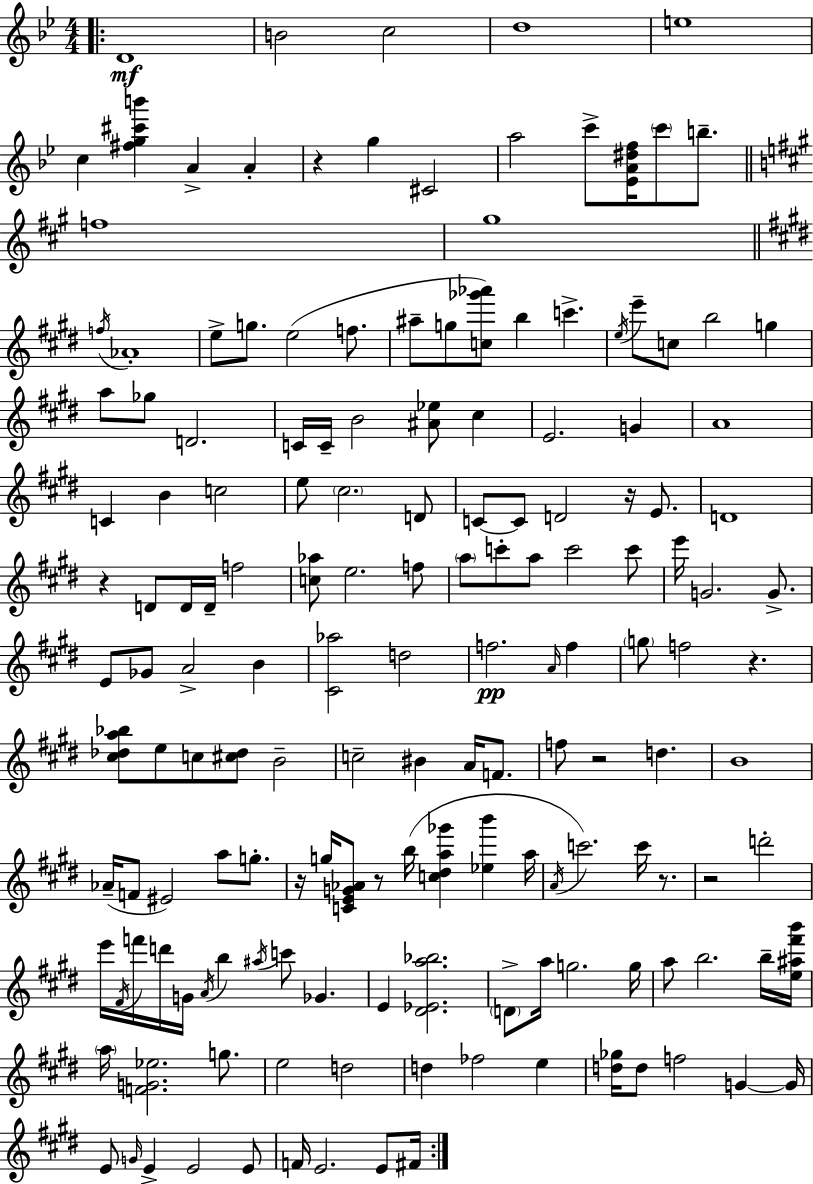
X:1
T:
M:4/4
L:1/8
K:Gm
|: !mf!D8 | =B4 c4 | d8 | =e8 |
c2 [^fg^c'=b']2 !accent!A2 .A2 | z2 g2 ^C4 | a4 !accent!c' [EA^df]/2 c' !tenuto!=b3/2 ||
K:A
=f8 | g8 ||
K:E
{/=f/2} ._A8 | !accent!e =g3/2 (e4 =f3/2 | !tenuto!^a =g [=c_g'_a']) b2 !accent!=c'3 | {/e/2} !tenuto!e' =c b4 =g2 |
a _g =D6 | =C/2 !tenuto!=C/2 B4 [^A_e] ^c2 | E6 =G2 | A8 |
=C2 B2 =c4 | e c6 =D | =C- =C =D4 z/2 E3/2 | =D8 |
z2 =D =D/2 !tenuto!=D/2 =f4 | [=c_a] e6 =f | a .=c' a =c'4 =c' | e'/2 =G6 !accent!=G3/2 |
E _G !accent!A4 B2 | [C_a]4 =d4 | !pp!=f6 {A/2} =f2 | =g =f4 z3 |
[c_da_b] e =c [^c_d] !tenuto!=B4 | !tenuto!=c4 ^B2 A/2 =F3/2 | =f z4 =d3 | B8 |
(!tenuto!_A/2 =F ^E4) =a .=g3/2 | z/2 =g/2 [=CE=G_A] z (b/2 [=cd=a_g']2 [_eb']2 =a/2 | {/A/2} =c'6) =c'/2 z3/2 | z4 .=d'4 |
e'/2 {/F/2} =f'/2 =d'/2 =G/2 {/A/2} b2 {/^a/2} =c' _G3 | E2 [D_Ea_b]6 | !accent!=D a/2 =g6 =g/2 | a b6 !tenuto!b/2 [e^af'b']/2 |
a/2 [=F=G_e]6 =g3/2 | e4 =d4 | =d2 _f4 e2 | [=d_g]/2 =d =f4 =G2- =G/2 |
E {=G/2} !accent!E2 E4 E | =F/2 E6 E ^F/2 :|